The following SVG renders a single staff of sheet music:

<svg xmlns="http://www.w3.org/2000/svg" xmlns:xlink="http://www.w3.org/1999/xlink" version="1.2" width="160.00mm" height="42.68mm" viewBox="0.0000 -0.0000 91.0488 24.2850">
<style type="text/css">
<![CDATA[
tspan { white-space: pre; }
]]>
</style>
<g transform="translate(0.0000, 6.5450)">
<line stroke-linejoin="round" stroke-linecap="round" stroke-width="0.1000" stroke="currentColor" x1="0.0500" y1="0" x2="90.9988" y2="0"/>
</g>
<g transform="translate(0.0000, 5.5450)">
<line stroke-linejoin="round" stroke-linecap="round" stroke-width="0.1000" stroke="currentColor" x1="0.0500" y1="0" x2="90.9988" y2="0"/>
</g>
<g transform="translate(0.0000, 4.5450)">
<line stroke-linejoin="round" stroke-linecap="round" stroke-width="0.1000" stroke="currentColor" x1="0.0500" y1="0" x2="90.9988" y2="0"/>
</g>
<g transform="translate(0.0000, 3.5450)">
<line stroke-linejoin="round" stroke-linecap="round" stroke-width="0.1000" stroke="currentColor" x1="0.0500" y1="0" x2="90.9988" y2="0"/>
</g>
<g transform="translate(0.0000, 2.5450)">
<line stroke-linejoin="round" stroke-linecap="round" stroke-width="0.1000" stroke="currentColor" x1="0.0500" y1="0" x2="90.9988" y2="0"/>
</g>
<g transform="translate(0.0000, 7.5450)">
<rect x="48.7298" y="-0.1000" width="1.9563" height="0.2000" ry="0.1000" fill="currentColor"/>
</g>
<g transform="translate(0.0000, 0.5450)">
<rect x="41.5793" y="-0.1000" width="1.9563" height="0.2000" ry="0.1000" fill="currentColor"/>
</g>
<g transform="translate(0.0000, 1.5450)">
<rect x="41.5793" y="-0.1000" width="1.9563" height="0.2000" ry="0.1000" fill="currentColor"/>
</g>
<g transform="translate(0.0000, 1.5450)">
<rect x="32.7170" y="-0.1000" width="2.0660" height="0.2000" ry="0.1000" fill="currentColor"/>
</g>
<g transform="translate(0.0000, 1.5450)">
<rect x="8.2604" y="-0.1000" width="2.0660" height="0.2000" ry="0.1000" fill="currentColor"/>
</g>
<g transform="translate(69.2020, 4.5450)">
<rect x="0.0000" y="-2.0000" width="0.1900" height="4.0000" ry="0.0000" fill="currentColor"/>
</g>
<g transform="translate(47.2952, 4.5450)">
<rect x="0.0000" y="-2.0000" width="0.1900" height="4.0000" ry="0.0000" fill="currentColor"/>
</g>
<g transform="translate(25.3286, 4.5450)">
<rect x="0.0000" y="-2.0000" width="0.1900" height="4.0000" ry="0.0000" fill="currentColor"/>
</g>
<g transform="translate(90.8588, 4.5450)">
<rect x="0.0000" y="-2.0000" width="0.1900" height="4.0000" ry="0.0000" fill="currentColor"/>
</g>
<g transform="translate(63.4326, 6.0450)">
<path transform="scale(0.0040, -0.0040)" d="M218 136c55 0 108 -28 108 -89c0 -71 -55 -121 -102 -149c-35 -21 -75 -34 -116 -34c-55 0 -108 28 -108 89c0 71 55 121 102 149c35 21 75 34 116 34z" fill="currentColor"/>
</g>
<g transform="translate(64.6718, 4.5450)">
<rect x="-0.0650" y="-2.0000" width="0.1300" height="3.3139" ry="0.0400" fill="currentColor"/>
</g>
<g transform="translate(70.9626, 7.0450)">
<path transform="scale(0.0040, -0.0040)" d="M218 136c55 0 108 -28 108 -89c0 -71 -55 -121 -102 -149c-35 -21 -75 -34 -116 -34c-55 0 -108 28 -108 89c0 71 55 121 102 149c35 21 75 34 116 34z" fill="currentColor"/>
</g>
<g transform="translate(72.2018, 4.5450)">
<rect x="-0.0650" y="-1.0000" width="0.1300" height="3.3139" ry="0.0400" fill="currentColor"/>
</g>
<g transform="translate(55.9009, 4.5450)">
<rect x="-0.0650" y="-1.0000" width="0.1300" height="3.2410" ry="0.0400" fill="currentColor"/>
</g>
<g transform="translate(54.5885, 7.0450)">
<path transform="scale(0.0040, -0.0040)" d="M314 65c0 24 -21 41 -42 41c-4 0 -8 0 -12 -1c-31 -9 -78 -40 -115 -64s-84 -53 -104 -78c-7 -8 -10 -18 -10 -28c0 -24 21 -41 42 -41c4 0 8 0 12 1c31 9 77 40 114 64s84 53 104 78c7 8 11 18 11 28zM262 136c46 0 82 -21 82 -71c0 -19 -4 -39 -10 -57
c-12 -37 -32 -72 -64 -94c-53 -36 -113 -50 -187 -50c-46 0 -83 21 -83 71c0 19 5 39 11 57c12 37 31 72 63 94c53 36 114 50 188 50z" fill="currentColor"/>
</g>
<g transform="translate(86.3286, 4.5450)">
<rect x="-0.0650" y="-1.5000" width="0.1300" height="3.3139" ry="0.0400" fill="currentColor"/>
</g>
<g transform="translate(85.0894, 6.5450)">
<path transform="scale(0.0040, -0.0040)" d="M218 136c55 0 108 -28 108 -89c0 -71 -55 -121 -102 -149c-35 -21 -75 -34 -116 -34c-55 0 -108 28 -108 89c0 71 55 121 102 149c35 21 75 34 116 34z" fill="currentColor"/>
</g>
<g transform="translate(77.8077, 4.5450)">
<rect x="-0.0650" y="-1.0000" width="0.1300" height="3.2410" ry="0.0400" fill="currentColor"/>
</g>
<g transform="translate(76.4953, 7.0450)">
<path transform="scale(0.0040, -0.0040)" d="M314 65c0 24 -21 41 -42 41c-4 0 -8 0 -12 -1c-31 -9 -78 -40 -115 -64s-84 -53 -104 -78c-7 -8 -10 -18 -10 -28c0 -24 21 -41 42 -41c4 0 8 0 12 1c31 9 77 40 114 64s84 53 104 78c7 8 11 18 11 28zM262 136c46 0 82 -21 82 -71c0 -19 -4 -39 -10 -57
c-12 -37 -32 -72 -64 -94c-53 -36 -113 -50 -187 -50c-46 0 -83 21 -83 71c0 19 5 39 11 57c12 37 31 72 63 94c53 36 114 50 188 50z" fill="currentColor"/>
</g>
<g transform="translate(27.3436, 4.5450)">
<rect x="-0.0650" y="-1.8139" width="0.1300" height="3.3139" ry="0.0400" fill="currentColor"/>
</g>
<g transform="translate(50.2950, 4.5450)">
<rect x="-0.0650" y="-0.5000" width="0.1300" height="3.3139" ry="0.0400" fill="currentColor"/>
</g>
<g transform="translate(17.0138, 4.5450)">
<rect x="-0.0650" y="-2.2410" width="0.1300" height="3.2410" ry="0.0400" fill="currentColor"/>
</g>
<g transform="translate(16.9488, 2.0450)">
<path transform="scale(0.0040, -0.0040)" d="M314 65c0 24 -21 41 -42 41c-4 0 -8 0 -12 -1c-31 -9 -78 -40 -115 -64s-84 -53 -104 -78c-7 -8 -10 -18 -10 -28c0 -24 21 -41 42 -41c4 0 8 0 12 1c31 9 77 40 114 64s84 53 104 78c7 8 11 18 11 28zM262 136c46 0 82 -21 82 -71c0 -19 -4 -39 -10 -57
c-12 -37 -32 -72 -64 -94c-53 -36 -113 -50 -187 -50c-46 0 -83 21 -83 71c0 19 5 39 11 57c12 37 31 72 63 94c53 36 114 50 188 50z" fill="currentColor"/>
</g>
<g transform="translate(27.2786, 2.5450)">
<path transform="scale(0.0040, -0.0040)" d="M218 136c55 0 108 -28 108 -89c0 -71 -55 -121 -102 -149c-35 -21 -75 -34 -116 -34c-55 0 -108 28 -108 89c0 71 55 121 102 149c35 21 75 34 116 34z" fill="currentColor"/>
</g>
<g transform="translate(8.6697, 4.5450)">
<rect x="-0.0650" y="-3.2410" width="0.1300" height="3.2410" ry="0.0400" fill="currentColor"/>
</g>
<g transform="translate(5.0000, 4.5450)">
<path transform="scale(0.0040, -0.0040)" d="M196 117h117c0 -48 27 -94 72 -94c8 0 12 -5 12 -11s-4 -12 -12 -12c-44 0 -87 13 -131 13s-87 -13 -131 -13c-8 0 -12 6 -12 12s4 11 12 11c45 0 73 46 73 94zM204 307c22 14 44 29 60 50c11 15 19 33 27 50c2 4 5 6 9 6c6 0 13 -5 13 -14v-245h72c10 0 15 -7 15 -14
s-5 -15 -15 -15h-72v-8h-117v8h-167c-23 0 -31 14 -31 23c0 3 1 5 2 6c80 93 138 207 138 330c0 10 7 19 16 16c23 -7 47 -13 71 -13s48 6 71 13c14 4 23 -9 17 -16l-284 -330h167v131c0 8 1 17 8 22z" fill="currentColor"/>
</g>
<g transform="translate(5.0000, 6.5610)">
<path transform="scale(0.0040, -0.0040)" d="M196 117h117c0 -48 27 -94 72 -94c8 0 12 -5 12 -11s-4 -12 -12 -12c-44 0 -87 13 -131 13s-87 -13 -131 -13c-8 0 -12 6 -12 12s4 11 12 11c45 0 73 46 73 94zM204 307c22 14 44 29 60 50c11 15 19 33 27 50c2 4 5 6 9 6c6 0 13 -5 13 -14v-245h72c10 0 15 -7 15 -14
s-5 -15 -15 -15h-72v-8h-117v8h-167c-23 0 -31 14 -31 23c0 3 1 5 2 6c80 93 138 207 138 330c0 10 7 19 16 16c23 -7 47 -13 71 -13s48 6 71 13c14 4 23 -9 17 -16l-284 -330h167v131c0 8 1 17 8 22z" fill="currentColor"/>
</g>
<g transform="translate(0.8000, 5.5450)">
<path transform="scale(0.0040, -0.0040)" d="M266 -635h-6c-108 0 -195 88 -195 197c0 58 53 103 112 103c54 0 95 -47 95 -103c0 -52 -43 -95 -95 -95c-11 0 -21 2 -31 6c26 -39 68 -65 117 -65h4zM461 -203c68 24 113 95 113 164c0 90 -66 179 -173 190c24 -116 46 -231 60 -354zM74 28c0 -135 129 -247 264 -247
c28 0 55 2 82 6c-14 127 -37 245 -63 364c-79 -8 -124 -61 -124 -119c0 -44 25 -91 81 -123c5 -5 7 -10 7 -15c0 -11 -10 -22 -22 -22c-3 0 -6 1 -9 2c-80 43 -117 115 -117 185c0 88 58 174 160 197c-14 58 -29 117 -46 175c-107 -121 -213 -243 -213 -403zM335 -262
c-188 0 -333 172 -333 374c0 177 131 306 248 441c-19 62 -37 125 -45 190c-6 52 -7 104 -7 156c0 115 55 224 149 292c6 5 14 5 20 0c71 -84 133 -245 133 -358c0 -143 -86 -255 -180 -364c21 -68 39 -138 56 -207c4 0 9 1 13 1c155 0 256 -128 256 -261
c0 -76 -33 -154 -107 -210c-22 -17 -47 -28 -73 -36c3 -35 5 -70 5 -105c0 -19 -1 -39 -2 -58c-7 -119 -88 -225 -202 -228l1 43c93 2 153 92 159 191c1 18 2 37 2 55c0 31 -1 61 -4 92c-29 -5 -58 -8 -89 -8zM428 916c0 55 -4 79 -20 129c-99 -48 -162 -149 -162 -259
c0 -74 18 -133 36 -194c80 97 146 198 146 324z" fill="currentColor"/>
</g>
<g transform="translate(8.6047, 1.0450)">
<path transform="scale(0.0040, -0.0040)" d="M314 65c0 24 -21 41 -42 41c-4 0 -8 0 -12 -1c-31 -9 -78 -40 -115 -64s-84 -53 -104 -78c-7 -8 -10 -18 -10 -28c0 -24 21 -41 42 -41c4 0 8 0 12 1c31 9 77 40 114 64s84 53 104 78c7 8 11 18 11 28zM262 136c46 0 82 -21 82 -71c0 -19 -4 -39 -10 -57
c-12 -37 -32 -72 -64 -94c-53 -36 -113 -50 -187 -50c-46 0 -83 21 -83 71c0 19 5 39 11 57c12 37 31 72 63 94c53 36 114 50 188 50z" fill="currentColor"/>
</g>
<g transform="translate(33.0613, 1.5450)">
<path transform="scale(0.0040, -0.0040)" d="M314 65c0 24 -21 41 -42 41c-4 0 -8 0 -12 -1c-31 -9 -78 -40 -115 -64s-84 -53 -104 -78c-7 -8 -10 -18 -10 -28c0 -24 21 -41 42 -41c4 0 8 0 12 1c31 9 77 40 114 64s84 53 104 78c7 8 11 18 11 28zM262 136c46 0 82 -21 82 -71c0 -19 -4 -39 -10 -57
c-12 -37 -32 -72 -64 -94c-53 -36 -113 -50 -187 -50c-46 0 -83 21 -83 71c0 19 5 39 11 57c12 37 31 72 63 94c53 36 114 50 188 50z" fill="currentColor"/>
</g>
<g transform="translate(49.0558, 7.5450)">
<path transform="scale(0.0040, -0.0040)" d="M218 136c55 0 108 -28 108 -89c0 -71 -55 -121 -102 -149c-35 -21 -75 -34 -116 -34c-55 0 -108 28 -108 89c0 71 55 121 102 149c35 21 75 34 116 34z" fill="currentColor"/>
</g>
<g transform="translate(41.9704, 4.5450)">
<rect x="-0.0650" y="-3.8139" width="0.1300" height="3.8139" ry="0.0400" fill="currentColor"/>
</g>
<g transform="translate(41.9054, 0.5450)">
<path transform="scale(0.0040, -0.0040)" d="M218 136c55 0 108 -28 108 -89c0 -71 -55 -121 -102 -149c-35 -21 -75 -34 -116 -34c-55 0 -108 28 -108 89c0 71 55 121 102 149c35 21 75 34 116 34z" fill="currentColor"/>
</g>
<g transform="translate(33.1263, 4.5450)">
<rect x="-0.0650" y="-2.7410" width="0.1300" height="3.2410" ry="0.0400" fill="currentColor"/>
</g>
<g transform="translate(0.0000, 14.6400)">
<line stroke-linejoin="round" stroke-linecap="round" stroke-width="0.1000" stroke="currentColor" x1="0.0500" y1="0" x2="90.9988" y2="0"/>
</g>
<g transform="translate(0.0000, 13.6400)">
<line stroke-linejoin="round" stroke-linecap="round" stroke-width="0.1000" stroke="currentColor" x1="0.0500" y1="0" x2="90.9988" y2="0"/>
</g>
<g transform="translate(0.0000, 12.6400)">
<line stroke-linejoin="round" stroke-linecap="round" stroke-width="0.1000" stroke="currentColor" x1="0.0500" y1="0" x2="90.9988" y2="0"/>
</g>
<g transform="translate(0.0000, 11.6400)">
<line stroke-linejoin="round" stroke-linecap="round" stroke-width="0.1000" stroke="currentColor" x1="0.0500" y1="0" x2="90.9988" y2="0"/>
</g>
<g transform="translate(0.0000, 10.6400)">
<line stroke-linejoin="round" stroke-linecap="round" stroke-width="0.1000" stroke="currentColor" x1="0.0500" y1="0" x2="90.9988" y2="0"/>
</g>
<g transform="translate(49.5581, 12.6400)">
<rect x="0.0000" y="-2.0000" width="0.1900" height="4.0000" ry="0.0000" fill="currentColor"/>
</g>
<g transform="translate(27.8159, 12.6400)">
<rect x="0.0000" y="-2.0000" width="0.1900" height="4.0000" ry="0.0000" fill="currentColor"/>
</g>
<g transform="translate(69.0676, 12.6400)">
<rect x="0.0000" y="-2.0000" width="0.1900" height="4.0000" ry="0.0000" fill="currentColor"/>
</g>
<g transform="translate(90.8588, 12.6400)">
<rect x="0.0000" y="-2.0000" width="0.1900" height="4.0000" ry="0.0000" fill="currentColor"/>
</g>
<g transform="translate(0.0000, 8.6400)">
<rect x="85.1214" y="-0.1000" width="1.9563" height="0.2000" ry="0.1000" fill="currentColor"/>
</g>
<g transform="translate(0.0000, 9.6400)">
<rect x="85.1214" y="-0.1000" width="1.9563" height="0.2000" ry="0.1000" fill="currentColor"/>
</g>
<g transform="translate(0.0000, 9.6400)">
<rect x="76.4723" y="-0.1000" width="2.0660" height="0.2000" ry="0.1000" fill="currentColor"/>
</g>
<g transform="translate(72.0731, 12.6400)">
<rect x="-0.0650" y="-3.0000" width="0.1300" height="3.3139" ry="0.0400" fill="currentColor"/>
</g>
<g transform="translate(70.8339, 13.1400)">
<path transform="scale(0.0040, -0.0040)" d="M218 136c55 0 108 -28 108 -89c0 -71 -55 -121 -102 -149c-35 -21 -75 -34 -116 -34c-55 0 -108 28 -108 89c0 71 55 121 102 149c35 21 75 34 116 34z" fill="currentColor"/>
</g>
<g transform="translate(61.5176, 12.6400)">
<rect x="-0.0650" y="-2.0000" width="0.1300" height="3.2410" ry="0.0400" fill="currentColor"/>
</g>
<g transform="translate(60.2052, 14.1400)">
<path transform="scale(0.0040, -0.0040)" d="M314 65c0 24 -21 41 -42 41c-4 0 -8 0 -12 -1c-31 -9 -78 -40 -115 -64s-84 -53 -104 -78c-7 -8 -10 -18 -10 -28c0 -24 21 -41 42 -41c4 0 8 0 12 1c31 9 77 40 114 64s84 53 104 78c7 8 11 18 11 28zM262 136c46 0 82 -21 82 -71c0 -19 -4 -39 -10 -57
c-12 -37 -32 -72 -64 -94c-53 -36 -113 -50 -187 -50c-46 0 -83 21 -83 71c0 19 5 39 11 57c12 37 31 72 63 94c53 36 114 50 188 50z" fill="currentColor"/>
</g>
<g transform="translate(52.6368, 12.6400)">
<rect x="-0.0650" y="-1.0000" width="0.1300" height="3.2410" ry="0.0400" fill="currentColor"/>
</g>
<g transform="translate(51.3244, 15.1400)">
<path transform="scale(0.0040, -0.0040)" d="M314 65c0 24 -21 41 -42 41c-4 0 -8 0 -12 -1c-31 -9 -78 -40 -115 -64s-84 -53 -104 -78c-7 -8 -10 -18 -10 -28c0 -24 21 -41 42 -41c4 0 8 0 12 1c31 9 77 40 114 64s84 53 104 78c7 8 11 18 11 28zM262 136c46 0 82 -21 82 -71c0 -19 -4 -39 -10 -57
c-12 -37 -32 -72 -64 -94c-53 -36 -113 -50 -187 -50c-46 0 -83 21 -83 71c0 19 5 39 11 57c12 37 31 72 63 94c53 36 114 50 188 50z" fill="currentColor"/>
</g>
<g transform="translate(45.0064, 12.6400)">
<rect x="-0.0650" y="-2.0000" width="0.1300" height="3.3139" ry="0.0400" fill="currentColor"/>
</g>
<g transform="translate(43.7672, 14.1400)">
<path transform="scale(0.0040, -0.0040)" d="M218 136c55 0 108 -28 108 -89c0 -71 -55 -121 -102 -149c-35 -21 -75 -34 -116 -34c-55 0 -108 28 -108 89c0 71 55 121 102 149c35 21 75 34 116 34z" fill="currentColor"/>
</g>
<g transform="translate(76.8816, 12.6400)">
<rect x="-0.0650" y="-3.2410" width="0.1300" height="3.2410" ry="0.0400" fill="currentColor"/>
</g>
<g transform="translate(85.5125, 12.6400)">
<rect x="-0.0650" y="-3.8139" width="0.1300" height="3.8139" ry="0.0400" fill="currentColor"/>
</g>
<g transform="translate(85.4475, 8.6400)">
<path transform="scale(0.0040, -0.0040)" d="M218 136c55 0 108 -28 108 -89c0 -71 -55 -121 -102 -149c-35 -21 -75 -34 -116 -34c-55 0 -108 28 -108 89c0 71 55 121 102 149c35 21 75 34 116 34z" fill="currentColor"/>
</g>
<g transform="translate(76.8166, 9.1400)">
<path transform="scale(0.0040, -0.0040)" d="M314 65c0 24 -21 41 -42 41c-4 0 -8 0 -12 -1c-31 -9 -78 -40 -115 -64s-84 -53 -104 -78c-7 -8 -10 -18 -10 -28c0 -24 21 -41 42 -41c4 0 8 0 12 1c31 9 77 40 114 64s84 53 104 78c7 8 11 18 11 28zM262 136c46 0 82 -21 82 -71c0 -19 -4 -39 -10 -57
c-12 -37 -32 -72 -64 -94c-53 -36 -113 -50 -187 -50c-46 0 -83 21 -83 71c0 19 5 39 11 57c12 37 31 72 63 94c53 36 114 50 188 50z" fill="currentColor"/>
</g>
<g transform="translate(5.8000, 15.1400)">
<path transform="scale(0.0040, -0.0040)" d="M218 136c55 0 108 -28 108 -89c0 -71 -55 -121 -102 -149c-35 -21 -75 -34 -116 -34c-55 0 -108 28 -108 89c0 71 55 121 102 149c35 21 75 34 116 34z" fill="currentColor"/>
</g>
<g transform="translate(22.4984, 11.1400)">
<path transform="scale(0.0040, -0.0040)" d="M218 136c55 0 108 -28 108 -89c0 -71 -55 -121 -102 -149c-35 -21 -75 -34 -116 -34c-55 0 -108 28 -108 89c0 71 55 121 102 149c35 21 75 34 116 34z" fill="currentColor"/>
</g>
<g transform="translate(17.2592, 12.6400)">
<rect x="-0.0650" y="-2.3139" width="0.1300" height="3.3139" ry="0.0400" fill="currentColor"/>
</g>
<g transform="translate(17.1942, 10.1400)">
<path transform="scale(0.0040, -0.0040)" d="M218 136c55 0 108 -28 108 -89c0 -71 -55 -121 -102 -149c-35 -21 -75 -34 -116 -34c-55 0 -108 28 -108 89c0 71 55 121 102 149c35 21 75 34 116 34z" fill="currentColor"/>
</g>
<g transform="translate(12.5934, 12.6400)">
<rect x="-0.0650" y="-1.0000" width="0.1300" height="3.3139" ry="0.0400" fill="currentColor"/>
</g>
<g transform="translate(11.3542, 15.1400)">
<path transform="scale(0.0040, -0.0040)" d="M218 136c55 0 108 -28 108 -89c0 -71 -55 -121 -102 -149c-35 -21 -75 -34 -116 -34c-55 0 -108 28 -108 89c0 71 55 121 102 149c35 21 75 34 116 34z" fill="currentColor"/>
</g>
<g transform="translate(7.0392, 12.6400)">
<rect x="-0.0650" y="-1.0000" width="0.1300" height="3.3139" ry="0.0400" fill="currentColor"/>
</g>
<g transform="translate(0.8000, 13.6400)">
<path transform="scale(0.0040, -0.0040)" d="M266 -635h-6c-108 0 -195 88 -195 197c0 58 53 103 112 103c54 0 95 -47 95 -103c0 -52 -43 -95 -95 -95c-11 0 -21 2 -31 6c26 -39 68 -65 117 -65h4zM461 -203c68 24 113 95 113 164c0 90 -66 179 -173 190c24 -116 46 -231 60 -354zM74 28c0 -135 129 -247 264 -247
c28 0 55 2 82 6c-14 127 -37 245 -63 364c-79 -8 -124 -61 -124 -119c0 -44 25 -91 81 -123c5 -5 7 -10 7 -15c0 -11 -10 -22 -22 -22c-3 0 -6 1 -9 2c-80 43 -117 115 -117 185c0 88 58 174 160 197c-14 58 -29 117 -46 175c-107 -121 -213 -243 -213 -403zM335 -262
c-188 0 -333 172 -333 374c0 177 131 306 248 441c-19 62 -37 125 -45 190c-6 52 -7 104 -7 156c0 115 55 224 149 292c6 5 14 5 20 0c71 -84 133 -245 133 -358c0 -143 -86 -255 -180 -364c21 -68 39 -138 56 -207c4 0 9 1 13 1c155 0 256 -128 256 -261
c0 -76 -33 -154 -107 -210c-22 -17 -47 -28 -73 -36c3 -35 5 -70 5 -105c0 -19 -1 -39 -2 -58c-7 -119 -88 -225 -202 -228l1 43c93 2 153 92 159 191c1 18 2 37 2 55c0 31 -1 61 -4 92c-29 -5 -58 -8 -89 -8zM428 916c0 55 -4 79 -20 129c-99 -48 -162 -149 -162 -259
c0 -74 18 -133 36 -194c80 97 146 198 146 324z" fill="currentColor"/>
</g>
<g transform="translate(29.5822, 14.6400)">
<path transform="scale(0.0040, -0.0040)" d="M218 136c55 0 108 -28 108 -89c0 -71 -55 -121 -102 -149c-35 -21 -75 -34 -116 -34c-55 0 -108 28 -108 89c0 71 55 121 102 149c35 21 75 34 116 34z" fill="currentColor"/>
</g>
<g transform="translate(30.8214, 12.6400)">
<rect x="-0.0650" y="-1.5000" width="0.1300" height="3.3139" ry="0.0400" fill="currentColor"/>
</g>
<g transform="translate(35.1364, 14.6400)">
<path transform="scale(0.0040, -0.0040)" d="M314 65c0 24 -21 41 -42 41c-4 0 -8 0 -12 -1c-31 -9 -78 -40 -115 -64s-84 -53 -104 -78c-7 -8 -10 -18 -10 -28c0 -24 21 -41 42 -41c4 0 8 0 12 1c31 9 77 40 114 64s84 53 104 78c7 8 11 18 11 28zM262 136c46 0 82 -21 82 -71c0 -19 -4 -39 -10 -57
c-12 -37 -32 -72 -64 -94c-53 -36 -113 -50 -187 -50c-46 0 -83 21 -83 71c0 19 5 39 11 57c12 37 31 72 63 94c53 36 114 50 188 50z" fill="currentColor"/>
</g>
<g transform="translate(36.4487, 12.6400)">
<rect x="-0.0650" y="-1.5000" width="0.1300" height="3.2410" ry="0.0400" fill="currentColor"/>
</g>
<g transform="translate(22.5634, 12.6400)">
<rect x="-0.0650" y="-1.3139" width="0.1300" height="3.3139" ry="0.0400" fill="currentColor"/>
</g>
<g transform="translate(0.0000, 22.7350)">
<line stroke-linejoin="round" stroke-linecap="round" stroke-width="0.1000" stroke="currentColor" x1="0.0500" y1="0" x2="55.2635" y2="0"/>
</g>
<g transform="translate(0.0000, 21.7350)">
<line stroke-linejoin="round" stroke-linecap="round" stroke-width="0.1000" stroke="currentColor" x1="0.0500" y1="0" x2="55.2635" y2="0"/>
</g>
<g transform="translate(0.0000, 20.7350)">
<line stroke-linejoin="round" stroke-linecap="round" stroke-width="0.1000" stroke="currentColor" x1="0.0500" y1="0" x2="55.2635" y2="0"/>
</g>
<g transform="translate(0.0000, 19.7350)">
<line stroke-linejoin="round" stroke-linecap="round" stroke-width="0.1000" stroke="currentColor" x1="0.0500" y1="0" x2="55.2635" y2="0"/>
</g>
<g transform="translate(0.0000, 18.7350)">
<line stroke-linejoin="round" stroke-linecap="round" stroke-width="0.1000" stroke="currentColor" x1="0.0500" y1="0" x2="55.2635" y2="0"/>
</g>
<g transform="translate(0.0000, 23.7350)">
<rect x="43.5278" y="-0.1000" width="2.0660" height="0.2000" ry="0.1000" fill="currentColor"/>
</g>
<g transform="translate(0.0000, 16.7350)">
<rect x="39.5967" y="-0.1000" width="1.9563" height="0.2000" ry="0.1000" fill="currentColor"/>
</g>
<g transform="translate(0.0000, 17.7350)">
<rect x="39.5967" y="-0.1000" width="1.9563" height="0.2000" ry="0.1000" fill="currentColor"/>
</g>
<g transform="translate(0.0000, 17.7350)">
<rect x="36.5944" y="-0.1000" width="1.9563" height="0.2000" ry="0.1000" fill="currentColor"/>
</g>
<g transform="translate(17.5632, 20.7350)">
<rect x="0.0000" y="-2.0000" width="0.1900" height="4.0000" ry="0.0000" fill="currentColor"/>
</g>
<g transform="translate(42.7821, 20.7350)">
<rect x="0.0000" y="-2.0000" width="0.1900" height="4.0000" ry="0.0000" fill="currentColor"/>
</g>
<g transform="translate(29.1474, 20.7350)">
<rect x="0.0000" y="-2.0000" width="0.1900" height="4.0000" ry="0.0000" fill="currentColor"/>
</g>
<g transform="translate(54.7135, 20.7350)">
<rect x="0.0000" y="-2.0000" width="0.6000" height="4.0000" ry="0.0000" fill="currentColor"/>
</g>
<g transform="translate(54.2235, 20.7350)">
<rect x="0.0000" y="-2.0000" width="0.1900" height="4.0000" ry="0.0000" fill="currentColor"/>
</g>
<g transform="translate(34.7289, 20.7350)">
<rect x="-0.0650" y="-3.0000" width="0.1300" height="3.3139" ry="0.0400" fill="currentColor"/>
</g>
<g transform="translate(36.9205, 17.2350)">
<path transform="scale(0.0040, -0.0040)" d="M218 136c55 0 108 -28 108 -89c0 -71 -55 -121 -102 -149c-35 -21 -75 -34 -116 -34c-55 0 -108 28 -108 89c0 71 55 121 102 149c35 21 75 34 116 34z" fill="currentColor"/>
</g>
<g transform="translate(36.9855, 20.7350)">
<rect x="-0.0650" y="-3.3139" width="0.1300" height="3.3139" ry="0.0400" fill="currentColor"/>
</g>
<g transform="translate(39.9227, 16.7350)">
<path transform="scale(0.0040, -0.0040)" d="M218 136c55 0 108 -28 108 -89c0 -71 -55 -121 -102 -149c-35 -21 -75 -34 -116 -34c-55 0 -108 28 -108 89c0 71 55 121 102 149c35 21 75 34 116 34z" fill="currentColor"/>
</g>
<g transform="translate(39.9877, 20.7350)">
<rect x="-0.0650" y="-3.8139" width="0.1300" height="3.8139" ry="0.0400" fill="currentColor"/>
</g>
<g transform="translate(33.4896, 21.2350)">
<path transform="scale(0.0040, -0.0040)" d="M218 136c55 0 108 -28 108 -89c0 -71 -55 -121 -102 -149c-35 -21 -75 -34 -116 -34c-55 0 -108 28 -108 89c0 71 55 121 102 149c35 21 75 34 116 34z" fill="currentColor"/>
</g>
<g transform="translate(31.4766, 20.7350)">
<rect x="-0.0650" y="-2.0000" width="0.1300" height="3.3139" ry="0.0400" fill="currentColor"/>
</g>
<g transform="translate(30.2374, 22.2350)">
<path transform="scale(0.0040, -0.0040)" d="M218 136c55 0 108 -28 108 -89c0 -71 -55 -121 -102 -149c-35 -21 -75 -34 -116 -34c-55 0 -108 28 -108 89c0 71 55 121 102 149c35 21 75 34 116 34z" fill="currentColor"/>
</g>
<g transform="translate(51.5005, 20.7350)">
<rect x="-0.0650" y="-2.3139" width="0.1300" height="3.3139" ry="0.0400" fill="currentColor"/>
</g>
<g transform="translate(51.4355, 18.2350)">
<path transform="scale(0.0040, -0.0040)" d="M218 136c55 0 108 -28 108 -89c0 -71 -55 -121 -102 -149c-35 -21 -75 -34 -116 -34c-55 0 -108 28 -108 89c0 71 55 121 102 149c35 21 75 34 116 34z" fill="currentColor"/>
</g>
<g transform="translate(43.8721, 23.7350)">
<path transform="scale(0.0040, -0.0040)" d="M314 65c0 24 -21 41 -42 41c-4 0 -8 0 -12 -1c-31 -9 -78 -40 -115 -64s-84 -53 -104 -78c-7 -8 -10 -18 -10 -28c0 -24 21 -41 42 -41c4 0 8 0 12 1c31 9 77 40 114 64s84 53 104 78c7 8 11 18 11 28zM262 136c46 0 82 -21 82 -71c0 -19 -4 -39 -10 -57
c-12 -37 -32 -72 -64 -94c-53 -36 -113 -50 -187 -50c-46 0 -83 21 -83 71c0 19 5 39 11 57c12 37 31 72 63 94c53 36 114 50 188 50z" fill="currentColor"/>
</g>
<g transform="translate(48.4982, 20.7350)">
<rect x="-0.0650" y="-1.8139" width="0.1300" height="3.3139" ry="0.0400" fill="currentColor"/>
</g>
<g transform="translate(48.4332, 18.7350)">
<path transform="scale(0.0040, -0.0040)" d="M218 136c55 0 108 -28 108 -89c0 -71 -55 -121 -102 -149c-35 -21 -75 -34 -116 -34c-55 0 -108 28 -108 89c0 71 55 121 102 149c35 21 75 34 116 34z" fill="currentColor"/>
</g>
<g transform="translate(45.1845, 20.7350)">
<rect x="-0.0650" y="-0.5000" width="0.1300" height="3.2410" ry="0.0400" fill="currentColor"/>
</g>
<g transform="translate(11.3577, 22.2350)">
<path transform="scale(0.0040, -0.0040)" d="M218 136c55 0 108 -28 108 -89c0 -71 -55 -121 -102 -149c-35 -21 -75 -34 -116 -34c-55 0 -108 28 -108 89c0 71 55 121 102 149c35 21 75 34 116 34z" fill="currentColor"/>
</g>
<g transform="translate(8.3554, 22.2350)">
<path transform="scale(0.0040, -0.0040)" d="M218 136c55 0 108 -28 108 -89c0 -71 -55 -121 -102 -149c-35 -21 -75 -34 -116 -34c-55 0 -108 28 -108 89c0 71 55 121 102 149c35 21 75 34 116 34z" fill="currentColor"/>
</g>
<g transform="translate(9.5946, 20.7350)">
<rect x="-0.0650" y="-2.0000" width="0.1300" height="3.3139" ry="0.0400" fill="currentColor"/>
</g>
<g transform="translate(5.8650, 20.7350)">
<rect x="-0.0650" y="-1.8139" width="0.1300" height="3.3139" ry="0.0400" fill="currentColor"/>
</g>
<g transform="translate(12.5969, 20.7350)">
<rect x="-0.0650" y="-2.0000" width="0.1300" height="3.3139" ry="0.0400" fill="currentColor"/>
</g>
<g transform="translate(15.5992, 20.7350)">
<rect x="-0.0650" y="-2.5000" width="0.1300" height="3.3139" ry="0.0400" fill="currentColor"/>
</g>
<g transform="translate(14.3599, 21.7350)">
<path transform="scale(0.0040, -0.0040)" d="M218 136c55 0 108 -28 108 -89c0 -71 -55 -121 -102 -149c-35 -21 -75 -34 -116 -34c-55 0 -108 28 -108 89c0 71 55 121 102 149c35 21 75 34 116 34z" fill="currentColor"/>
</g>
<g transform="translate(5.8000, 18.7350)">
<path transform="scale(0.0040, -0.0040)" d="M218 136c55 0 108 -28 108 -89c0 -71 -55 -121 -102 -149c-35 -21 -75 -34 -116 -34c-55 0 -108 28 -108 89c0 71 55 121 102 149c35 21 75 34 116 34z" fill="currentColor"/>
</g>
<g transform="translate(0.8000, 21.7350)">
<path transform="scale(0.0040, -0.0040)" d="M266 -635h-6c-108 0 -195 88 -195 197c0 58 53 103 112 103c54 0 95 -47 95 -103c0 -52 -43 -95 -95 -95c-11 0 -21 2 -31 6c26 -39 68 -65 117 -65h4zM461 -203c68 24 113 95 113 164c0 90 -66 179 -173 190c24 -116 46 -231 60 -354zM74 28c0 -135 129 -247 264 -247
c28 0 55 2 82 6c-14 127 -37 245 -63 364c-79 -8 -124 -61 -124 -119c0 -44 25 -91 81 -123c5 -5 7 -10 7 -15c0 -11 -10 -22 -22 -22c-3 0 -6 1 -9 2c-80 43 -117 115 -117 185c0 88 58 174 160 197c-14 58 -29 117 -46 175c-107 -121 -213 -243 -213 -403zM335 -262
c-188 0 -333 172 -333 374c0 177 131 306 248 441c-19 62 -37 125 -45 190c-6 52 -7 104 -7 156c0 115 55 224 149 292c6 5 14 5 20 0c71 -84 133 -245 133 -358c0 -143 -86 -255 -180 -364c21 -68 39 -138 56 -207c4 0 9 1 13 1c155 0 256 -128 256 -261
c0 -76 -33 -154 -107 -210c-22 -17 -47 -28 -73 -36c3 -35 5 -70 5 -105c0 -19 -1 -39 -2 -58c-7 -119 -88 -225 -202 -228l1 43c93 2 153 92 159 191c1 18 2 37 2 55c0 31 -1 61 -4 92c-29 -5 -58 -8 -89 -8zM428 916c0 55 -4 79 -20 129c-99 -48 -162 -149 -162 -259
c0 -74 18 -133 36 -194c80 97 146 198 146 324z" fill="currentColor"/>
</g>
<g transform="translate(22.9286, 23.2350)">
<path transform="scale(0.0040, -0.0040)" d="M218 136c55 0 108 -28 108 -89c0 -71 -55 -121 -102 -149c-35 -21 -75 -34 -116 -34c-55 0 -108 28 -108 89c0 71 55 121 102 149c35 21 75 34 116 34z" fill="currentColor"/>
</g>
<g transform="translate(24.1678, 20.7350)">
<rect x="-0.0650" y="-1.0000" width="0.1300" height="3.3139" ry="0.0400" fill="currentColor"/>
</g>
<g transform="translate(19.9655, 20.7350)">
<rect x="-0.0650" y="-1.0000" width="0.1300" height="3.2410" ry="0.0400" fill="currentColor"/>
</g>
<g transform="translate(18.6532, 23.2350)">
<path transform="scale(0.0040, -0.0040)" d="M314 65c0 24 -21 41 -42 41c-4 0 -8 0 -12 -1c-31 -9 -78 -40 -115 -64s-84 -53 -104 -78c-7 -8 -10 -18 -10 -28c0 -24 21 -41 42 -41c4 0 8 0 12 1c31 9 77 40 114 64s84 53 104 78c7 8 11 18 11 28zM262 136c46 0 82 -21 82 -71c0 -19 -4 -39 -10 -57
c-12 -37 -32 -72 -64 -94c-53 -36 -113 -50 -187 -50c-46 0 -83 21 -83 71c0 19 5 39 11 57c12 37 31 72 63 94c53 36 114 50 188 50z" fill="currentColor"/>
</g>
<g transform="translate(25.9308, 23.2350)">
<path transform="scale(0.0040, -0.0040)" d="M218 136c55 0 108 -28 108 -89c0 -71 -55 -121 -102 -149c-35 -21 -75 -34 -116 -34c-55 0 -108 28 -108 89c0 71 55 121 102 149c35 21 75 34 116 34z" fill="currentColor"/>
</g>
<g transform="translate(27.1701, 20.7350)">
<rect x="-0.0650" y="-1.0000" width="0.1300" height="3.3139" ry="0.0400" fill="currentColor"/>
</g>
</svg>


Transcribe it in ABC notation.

X:1
T:
M:4/4
L:1/8
K:C
b4 g4 | f2 a4 c'2 | C2 D4 F2 | D2 D4 E2 |
D2 D2 g2 e2 | E2 E4 F2 | D4 F4 | A2 b4 c'2 |
f2 F2 F2 G2 | D4 D2 D2 | F2 A2 b2 c'2 | C4 f2 g2 |]